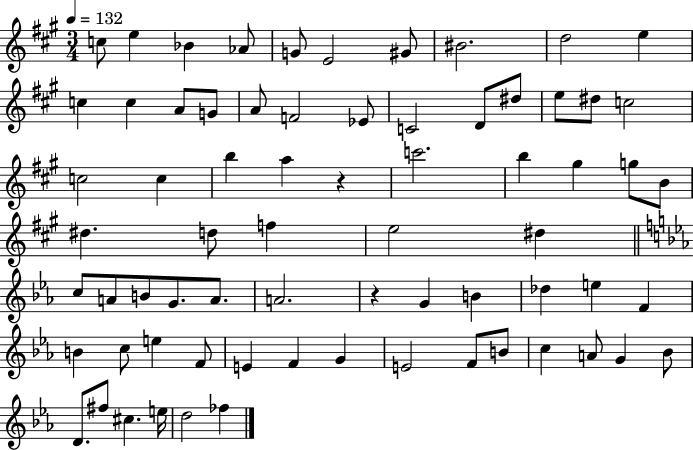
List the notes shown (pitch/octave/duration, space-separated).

C5/e E5/q Bb4/q Ab4/e G4/e E4/h G#4/e B#4/h. D5/h E5/q C5/q C5/q A4/e G4/e A4/e F4/h Eb4/e C4/h D4/e D#5/e E5/e D#5/e C5/h C5/h C5/q B5/q A5/q R/q C6/h. B5/q G#5/q G5/e B4/e D#5/q. D5/e F5/q E5/h D#5/q C5/e A4/e B4/e G4/e. A4/e. A4/h. R/q G4/q B4/q Db5/q E5/q F4/q B4/q C5/e E5/q F4/e E4/q F4/q G4/q E4/h F4/e B4/e C5/q A4/e G4/q Bb4/e D4/e. F#5/e C#5/q. E5/s D5/h Fb5/q